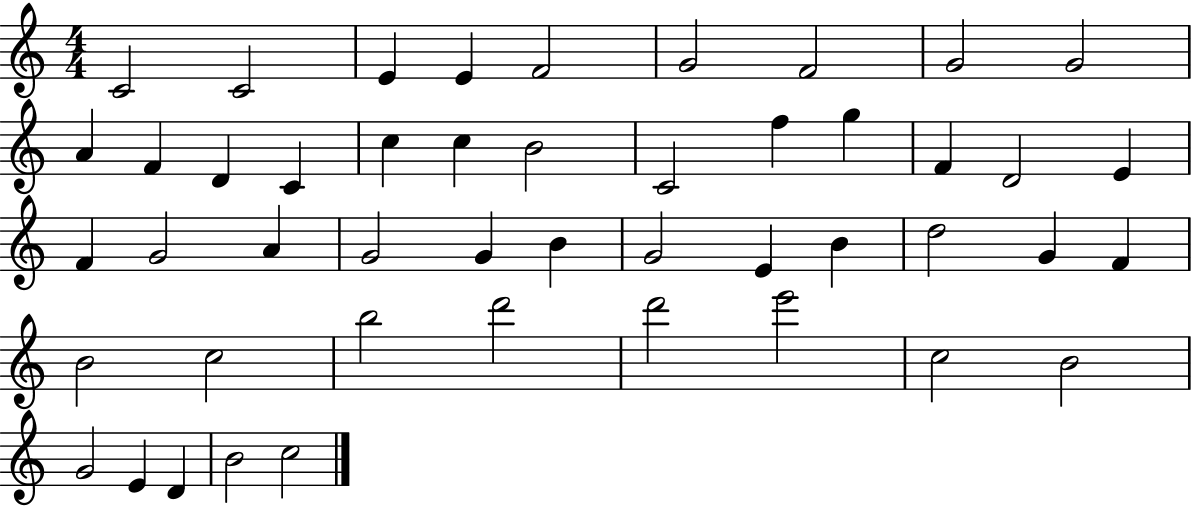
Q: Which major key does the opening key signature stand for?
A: C major